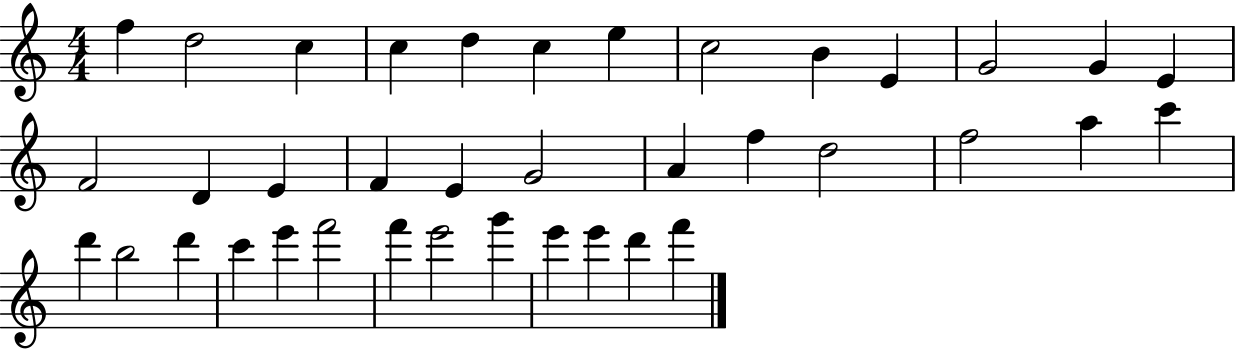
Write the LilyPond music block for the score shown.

{
  \clef treble
  \numericTimeSignature
  \time 4/4
  \key c \major
  f''4 d''2 c''4 | c''4 d''4 c''4 e''4 | c''2 b'4 e'4 | g'2 g'4 e'4 | \break f'2 d'4 e'4 | f'4 e'4 g'2 | a'4 f''4 d''2 | f''2 a''4 c'''4 | \break d'''4 b''2 d'''4 | c'''4 e'''4 f'''2 | f'''4 e'''2 g'''4 | e'''4 e'''4 d'''4 f'''4 | \break \bar "|."
}